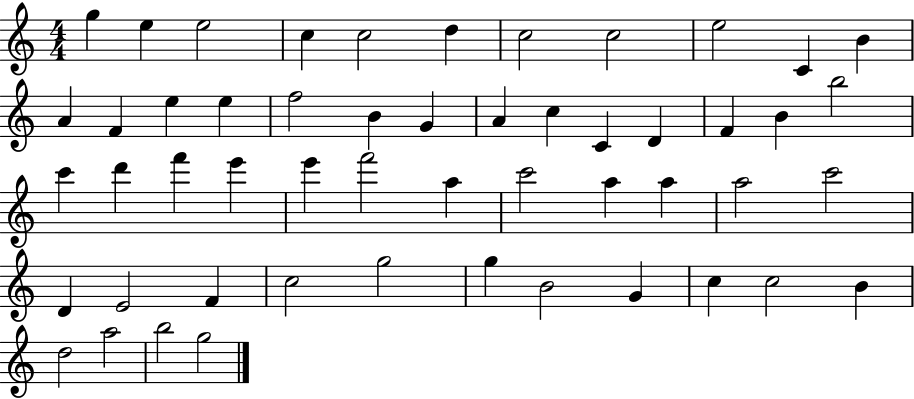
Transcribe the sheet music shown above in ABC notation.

X:1
T:
M:4/4
L:1/8
K:C
g2 e2 e4 | c2 c4 d2 | c4 c4 | e4 C2 B2 |
A2 F2 e2 e2 | f4 B2 G2 | A2 c2 C2 D2 | F2 B2 b4 |
c'2 d'2 f'2 e'2 | e'2 f'4 a2 | c'4 a2 a2 | a4 c'4 |
D2 E4 F2 | c4 g4 | g2 B4 G2 | c2 c4 B2 |
d4 a4 | b4 g4 |]